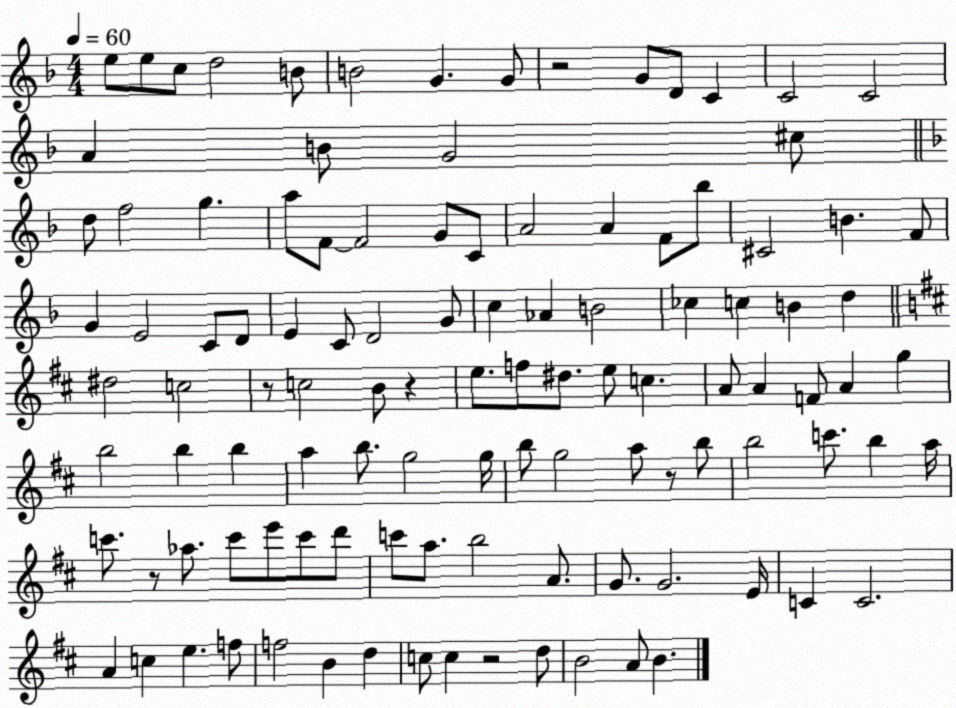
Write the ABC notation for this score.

X:1
T:
M:4/4
L:1/8
Q:1/4=60
K:F
e e c d4 =B | =B4 G3 G | z4 G D C2 | C4 C4 |
A2 =B G4 ^c ||
K:Dm
d f4 g3 | a F- F4 G C | A4 A2 F b | ^C4 =B3 F |
G2 E4 C D | E2 C D4 G | c2 _A2 =B4 | _c2 =c2 =B2 d2 ||
K:D
^d4 =c4 | z =c4 B z2 | e3/2 =f ^d3/2 e =c3 | A A2 =F A2 g2 |
b4 b2 b2 | a2 b3/2 g4 g/2 | b g4 a z b | b4 =c'3/2 b2 a/2 |
=c'3/2 z _a3/2 =c' e' =c' d' | =c' a3/2 b4 A3/2 | G3/2 G6 E/2 | =C2 =C6 |
A2 =c2 e3 =f | =f4 B2 d2 | =c =c2 z4 d | B4 A B3 |]